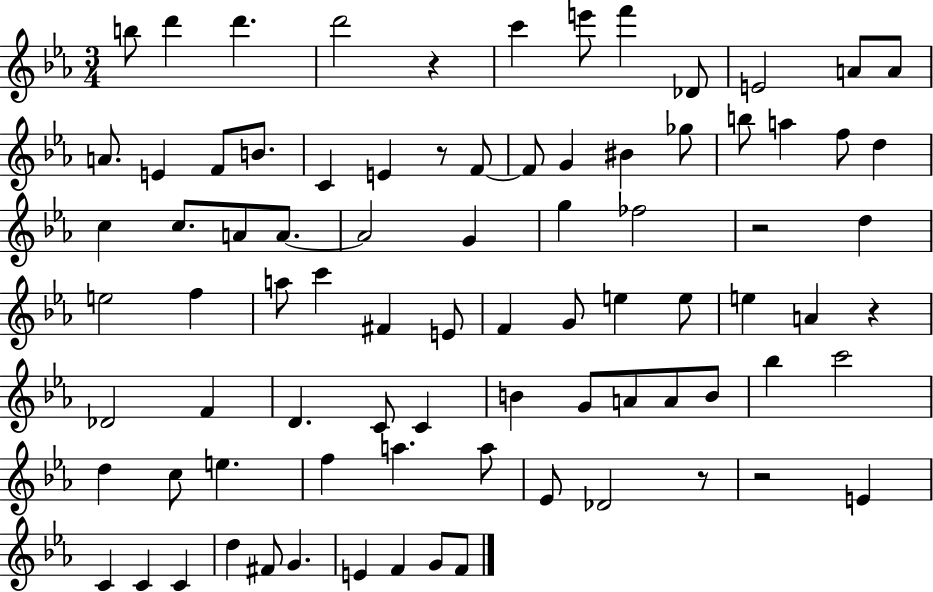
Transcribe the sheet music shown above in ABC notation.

X:1
T:
M:3/4
L:1/8
K:Eb
=b d'2 d'3 | d'4 z2 | c'2 =e' f'2 _D | =E4 =A =A |
=A3/2 =E2 F =B3/2 | C2 =E2 z F- | F G2 ^B2 _g | =b =a2 f d2 |
c2 c3/2 =A =A3/2- | =A4 G2 | g2 _f4 | z4 d2 |
=e4 f2 | =a c'2 ^F2 =E | F2 G =e2 =e | =e2 =A2 z2 |
_D4 F2 | D3 C C2 | =B2 G =A =A =B | b2 c'4 |
d2 c =e3 | f2 =a3 =a | E _D4 z | z4 =E2 |
C2 C2 C2 | d2 ^F G3 | =E2 F2 G F |]